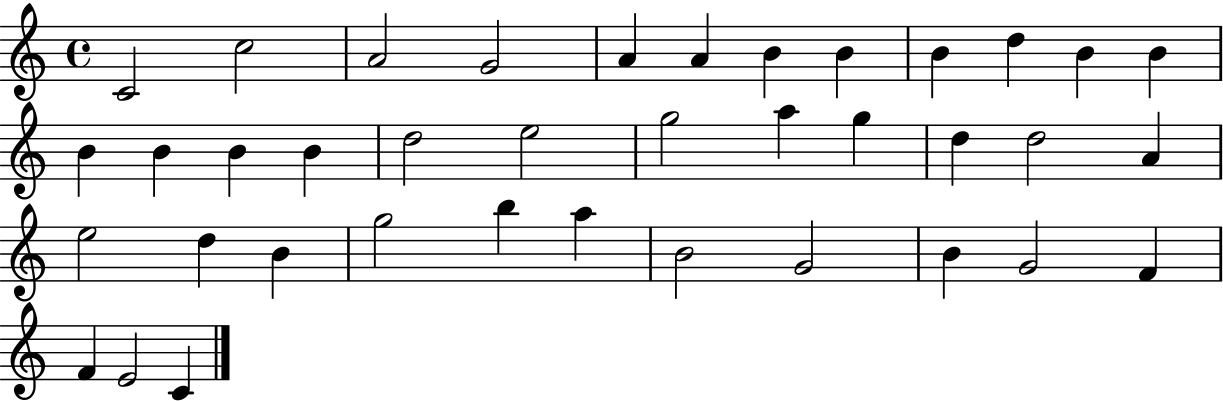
C4/h C5/h A4/h G4/h A4/q A4/q B4/q B4/q B4/q D5/q B4/q B4/q B4/q B4/q B4/q B4/q D5/h E5/h G5/h A5/q G5/q D5/q D5/h A4/q E5/h D5/q B4/q G5/h B5/q A5/q B4/h G4/h B4/q G4/h F4/q F4/q E4/h C4/q